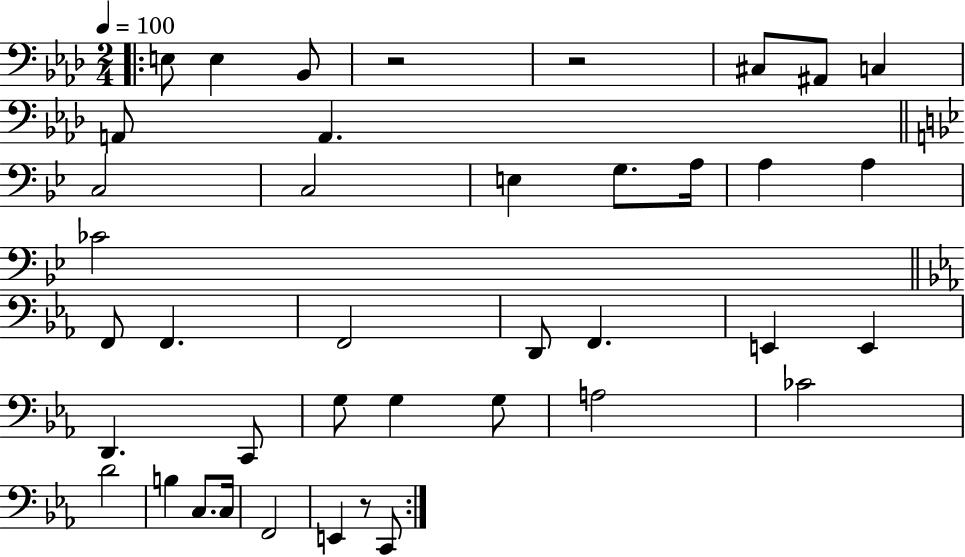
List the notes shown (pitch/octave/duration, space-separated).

E3/e E3/q Bb2/e R/h R/h C#3/e A#2/e C3/q A2/e A2/q. C3/h C3/h E3/q G3/e. A3/s A3/q A3/q Cb4/h F2/e F2/q. F2/h D2/e F2/q. E2/q E2/q D2/q. C2/e G3/e G3/q G3/e A3/h Cb4/h D4/h B3/q C3/e. C3/s F2/h E2/q R/e C2/e